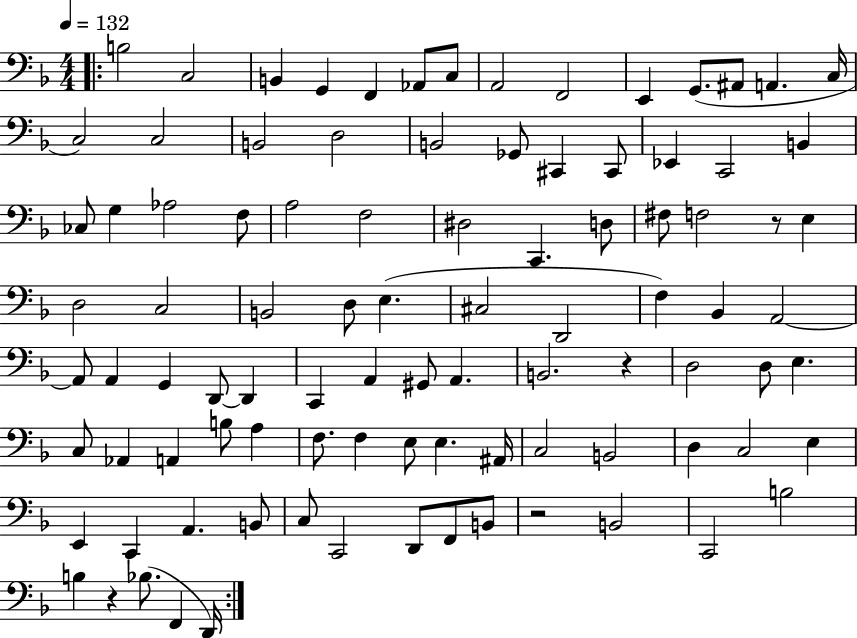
{
  \clef bass
  \numericTimeSignature
  \time 4/4
  \key f \major
  \tempo 4 = 132
  \repeat volta 2 { \bar ".|:" b2 c2 | b,4 g,4 f,4 aes,8 c8 | a,2 f,2 | e,4 g,8.( ais,8 a,4. c16 | \break c2) c2 | b,2 d2 | b,2 ges,8 cis,4 cis,8 | ees,4 c,2 b,4 | \break ces8 g4 aes2 f8 | a2 f2 | dis2 c,4. d8 | fis8 f2 r8 e4 | \break d2 c2 | b,2 d8 e4.( | cis2 d,2 | f4) bes,4 a,2~ | \break a,8 a,4 g,4 d,8~ d,4 | c,4 a,4 gis,8 a,4. | b,2. r4 | d2 d8 e4. | \break c8 aes,4 a,4 b8 a4 | f8. f4 e8 e4. ais,16 | c2 b,2 | d4 c2 e4 | \break e,4 c,4 a,4. b,8 | c8 c,2 d,8 f,8 b,8 | r2 b,2 | c,2 b2 | \break b4 r4 bes8.( f,4 d,16) | }
}